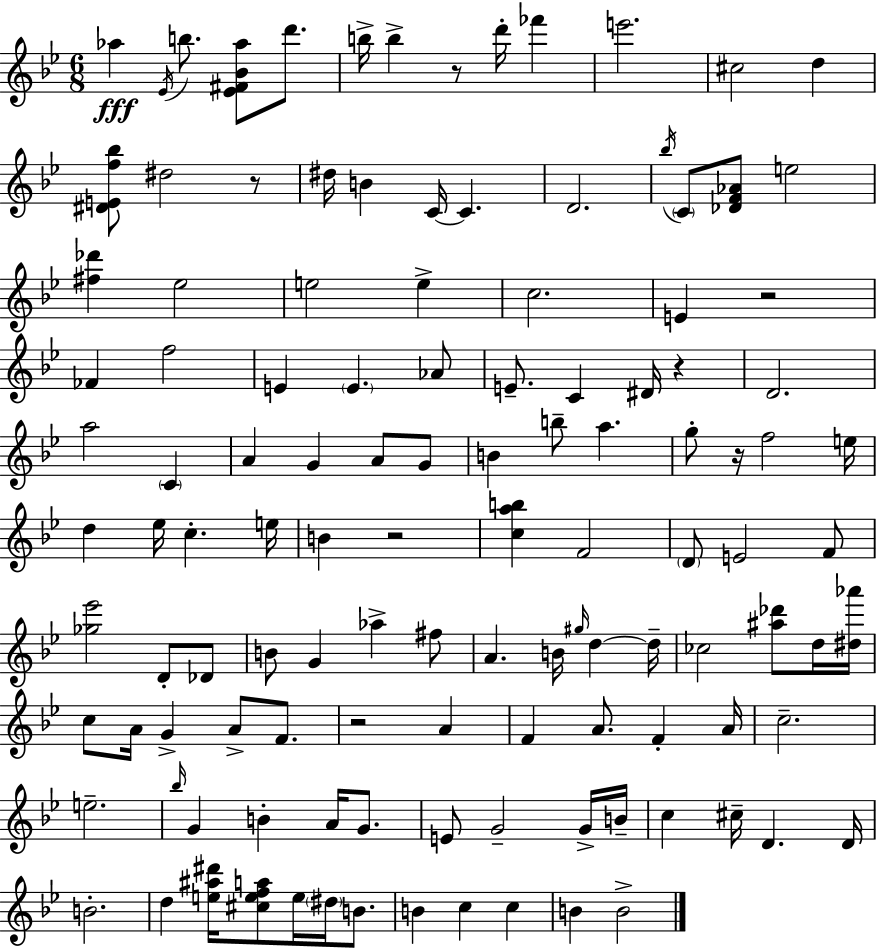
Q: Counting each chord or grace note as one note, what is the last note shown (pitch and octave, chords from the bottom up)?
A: B4